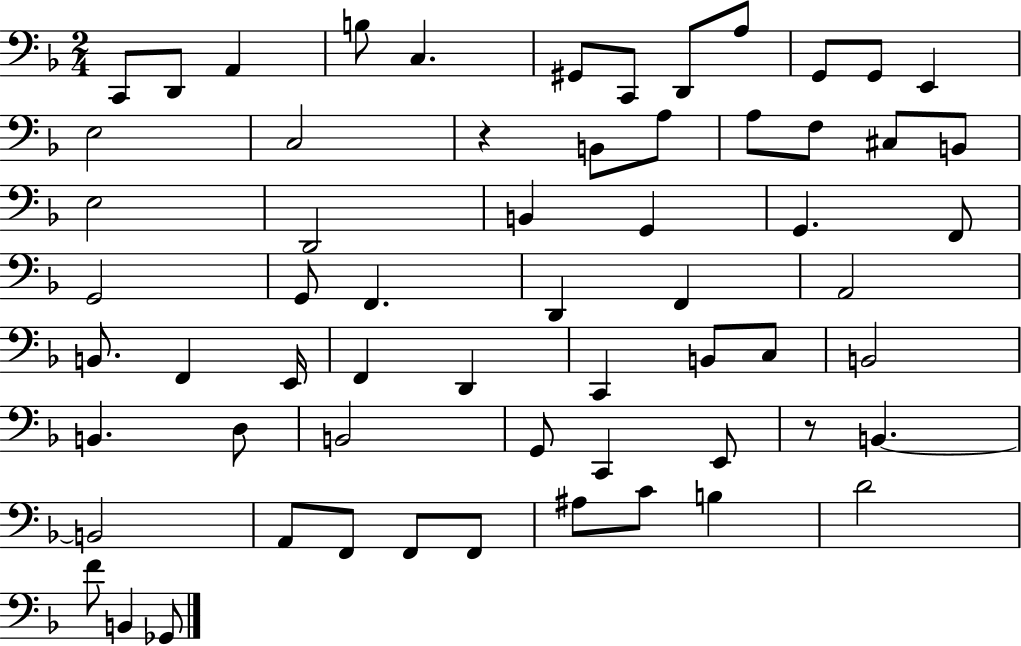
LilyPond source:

{
  \clef bass
  \numericTimeSignature
  \time 2/4
  \key f \major
  c,8 d,8 a,4 | b8 c4. | gis,8 c,8 d,8 a8 | g,8 g,8 e,4 | \break e2 | c2 | r4 b,8 a8 | a8 f8 cis8 b,8 | \break e2 | d,2 | b,4 g,4 | g,4. f,8 | \break g,2 | g,8 f,4. | d,4 f,4 | a,2 | \break b,8. f,4 e,16 | f,4 d,4 | c,4 b,8 c8 | b,2 | \break b,4. d8 | b,2 | g,8 c,4 e,8 | r8 b,4.~ | \break b,2 | a,8 f,8 f,8 f,8 | ais8 c'8 b4 | d'2 | \break f'8 b,4 ges,8 | \bar "|."
}